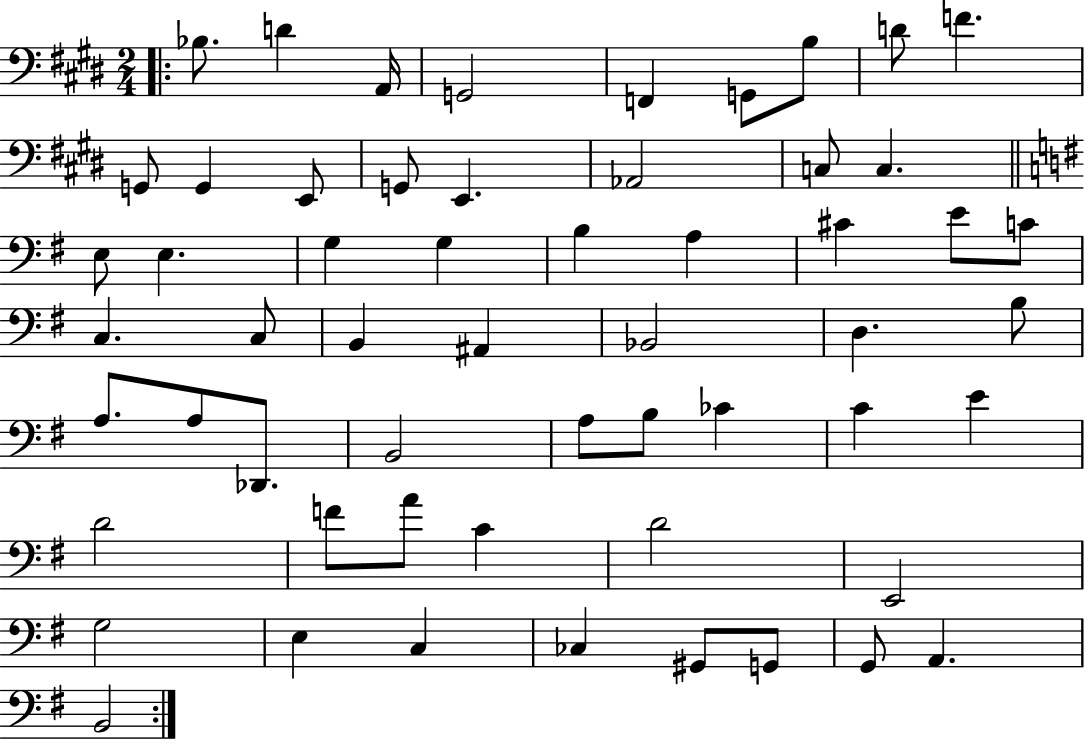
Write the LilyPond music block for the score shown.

{
  \clef bass
  \numericTimeSignature
  \time 2/4
  \key e \major
  \repeat volta 2 { \bar ".|:" bes8. d'4 a,16 | g,2 | f,4 g,8 b8 | d'8 f'4. | \break g,8 g,4 e,8 | g,8 e,4. | aes,2 | c8 c4. | \break \bar "||" \break \key e \minor e8 e4. | g4 g4 | b4 a4 | cis'4 e'8 c'8 | \break c4. c8 | b,4 ais,4 | bes,2 | d4. b8 | \break a8. a8 des,8. | b,2 | a8 b8 ces'4 | c'4 e'4 | \break d'2 | f'8 a'8 c'4 | d'2 | e,2 | \break g2 | e4 c4 | ces4 gis,8 g,8 | g,8 a,4. | \break b,2 | }
}